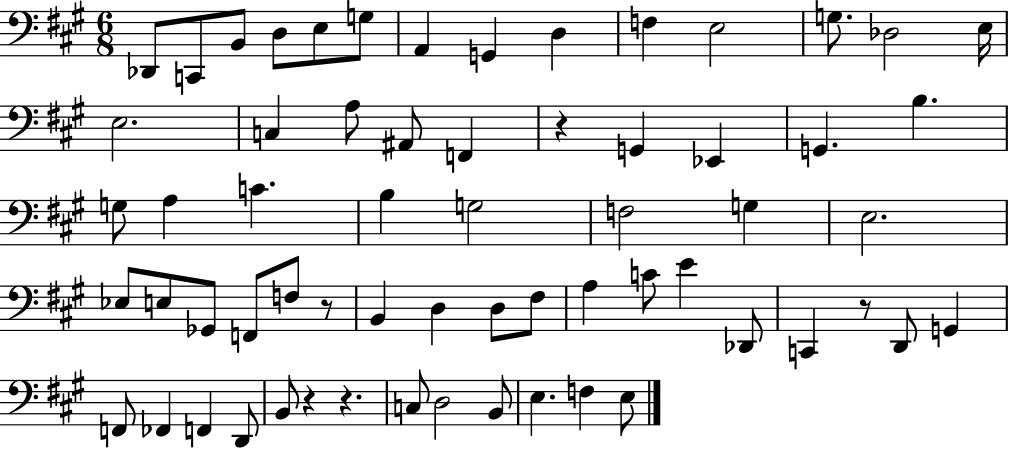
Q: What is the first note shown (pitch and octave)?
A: Db2